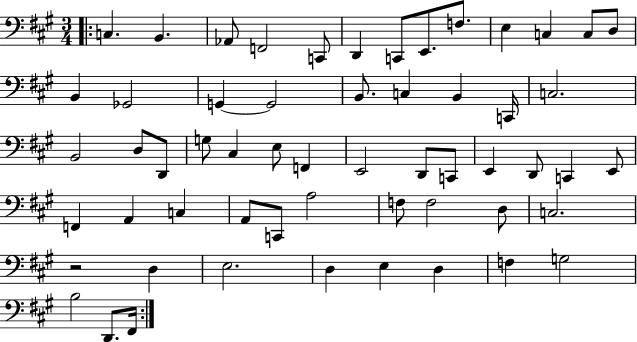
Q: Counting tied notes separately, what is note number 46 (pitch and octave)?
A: C3